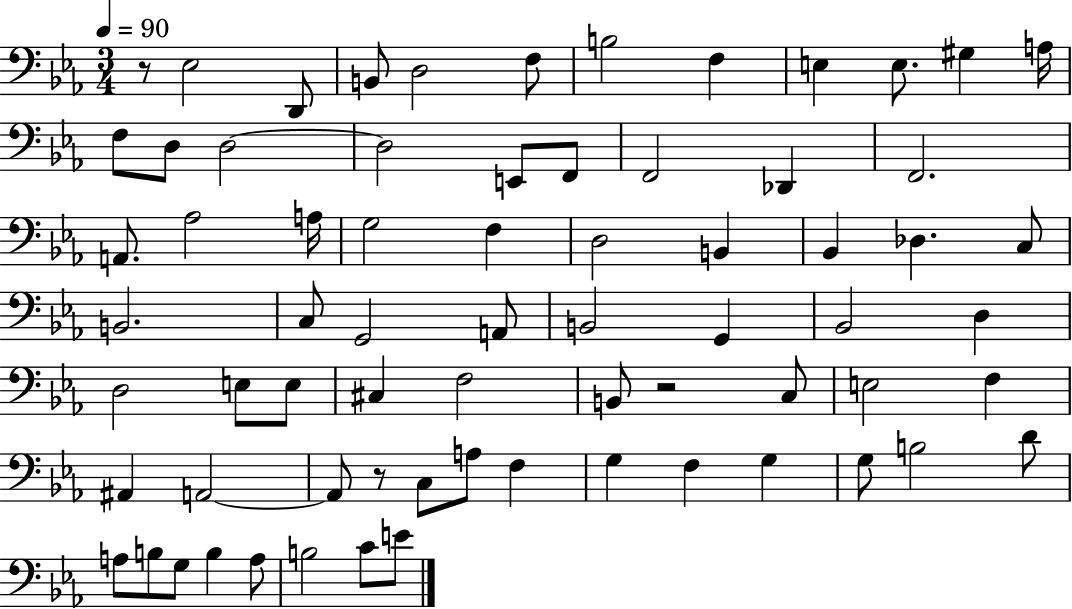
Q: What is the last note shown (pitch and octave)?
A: E4